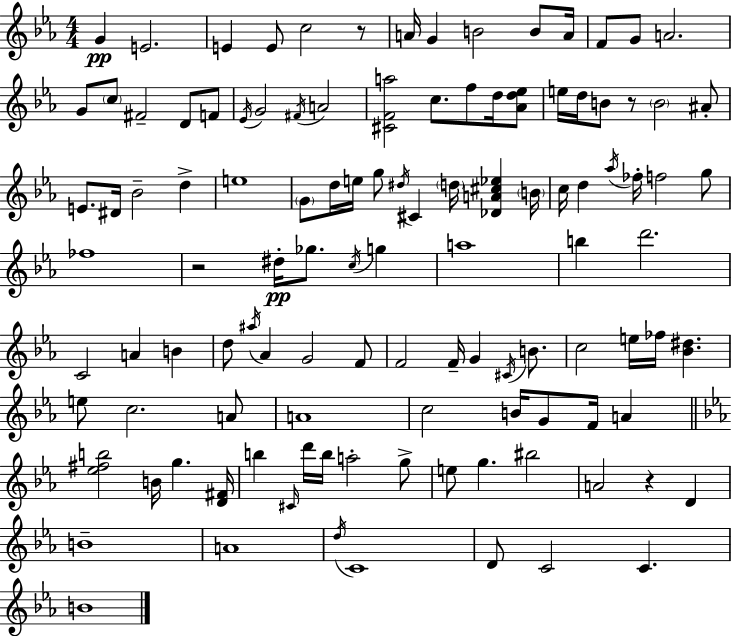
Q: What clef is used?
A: treble